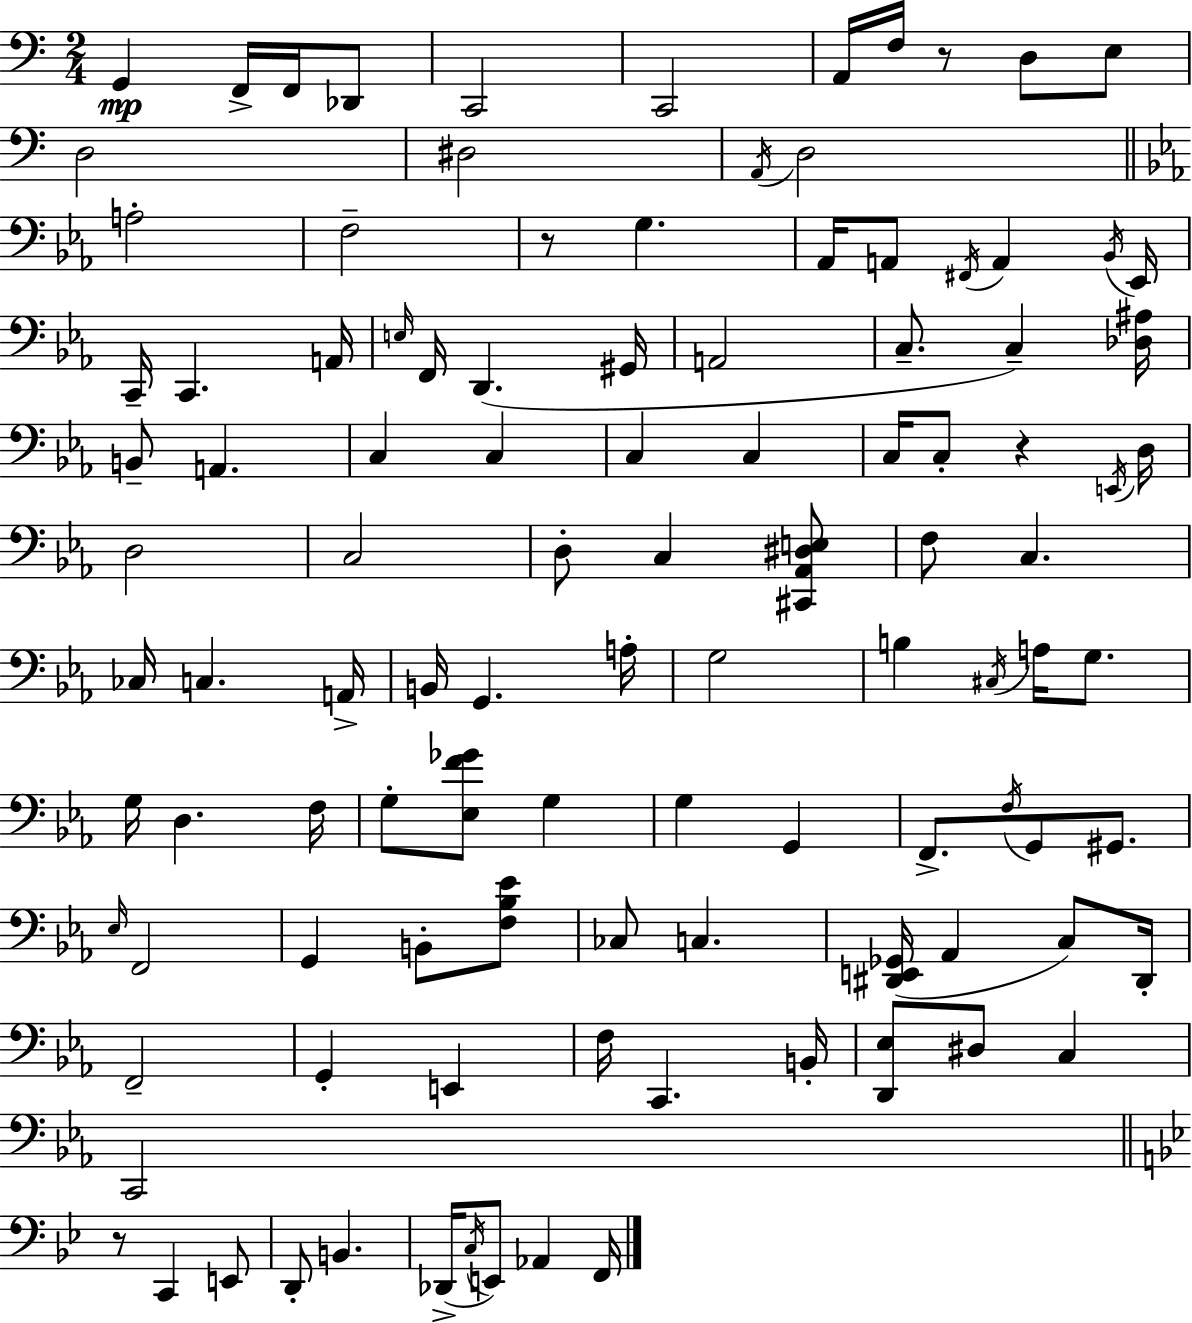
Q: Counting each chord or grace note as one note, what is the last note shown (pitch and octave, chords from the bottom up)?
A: F2